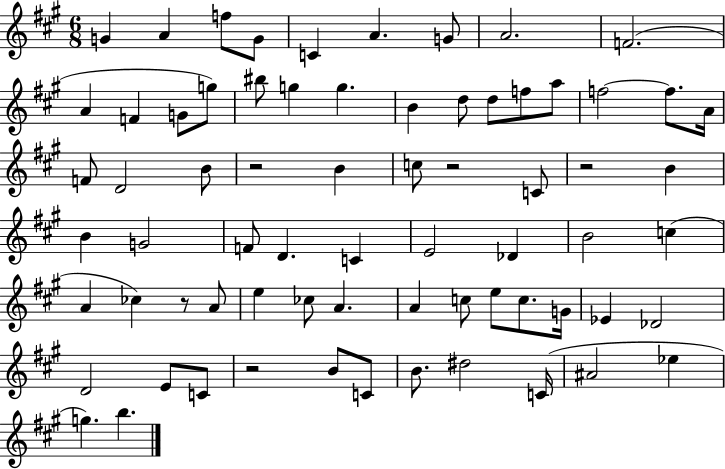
{
  \clef treble
  \numericTimeSignature
  \time 6/8
  \key a \major
  g'4 a'4 f''8 g'8 | c'4 a'4. g'8 | a'2. | f'2.( | \break a'4 f'4 g'8 g''8) | bis''8 g''4 g''4. | b'4 d''8 d''8 f''8 a''8 | f''2~ f''8. a'16 | \break f'8 d'2 b'8 | r2 b'4 | c''8 r2 c'8 | r2 b'4 | \break b'4 g'2 | f'8 d'4. c'4 | e'2 des'4 | b'2 c''4( | \break a'4 ces''4) r8 a'8 | e''4 ces''8 a'4. | a'4 c''8 e''8 c''8. g'16 | ees'4 des'2 | \break d'2 e'8 c'8 | r2 b'8 c'8 | b'8. dis''2 c'16( | ais'2 ees''4 | \break g''4.) b''4. | \bar "|."
}